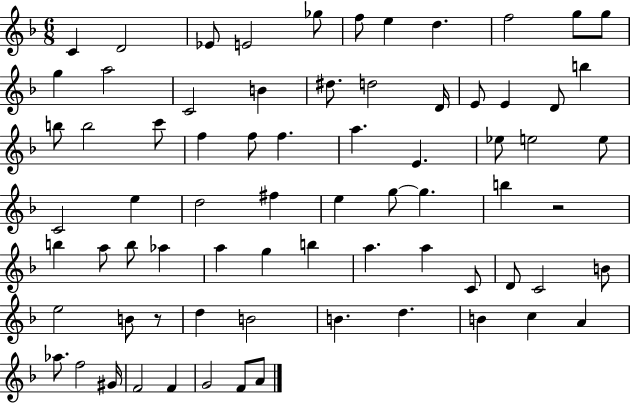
{
  \clef treble
  \numericTimeSignature
  \time 6/8
  \key f \major
  c'4 d'2 | ees'8 e'2 ges''8 | f''8 e''4 d''4. | f''2 g''8 g''8 | \break g''4 a''2 | c'2 b'4 | dis''8. d''2 d'16 | e'8 e'4 d'8 b''4 | \break b''8 b''2 c'''8 | f''4 f''8 f''4. | a''4. e'4. | ees''8 e''2 e''8 | \break c'2 e''4 | d''2 fis''4 | e''4 g''8~ g''4. | b''4 r2 | \break b''4 a''8 b''8 aes''4 | a''4 g''4 b''4 | a''4. a''4 c'8 | d'8 c'2 b'8 | \break e''2 b'8 r8 | d''4 b'2 | b'4. d''4. | b'4 c''4 a'4 | \break aes''8. f''2 gis'16 | f'2 f'4 | g'2 f'8 a'8 | \bar "|."
}